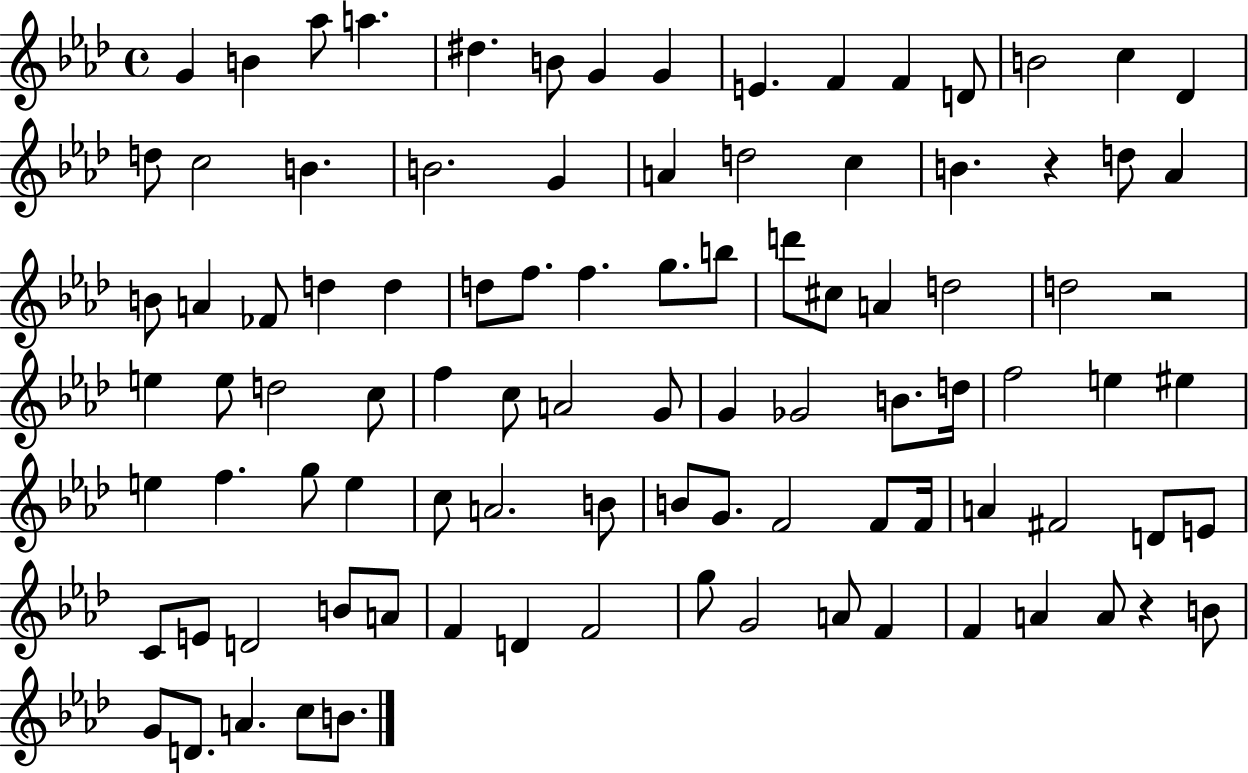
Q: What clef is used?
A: treble